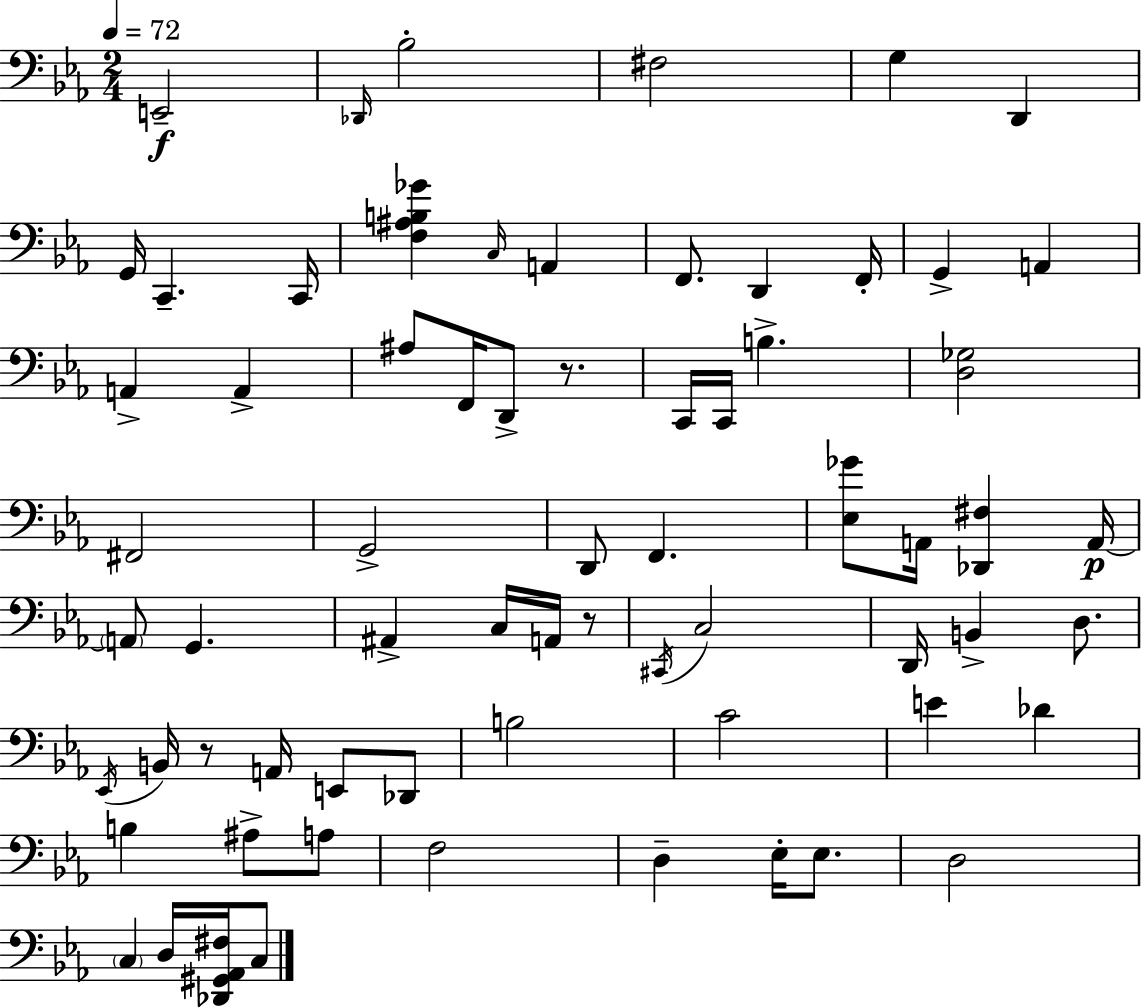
{
  \clef bass
  \numericTimeSignature
  \time 2/4
  \key c \minor
  \tempo 4 = 72
  e,2--\f | \grace { des,16 } bes2-. | fis2 | g4 d,4 | \break g,16 c,4.-- c,16 | <f ais b ges'>4 \grace { c16 } a,4 | f,8. d,4 f,16-. | g,4-> a,4 | \break a,4-> a,4-> | ais8 f,16 d,8-> r8. | c,16 c,16 b4.-> | <d ges>2 | \break fis,2 | g,2-> | d,8 f,4. | <ees ges'>8 a,16 <des, fis>4 a,16~\p | \break \parenthesize a,8 g,4. | ais,4-> c16 a,16 r8 | \acciaccatura { cis,16 } c2 | d,16 b,4-> d8. | \break \acciaccatura { ees,16 } b,16 r8 a,16 e,8 des,8 | b2 | c'2 | e'4 des'4 | \break b4 ais8-> a8 | f2 | d4-- ees16-. ees8. | d2 | \break \parenthesize c4 d16 <des, gis, aes, fis>16 c8 | \bar "|."
}